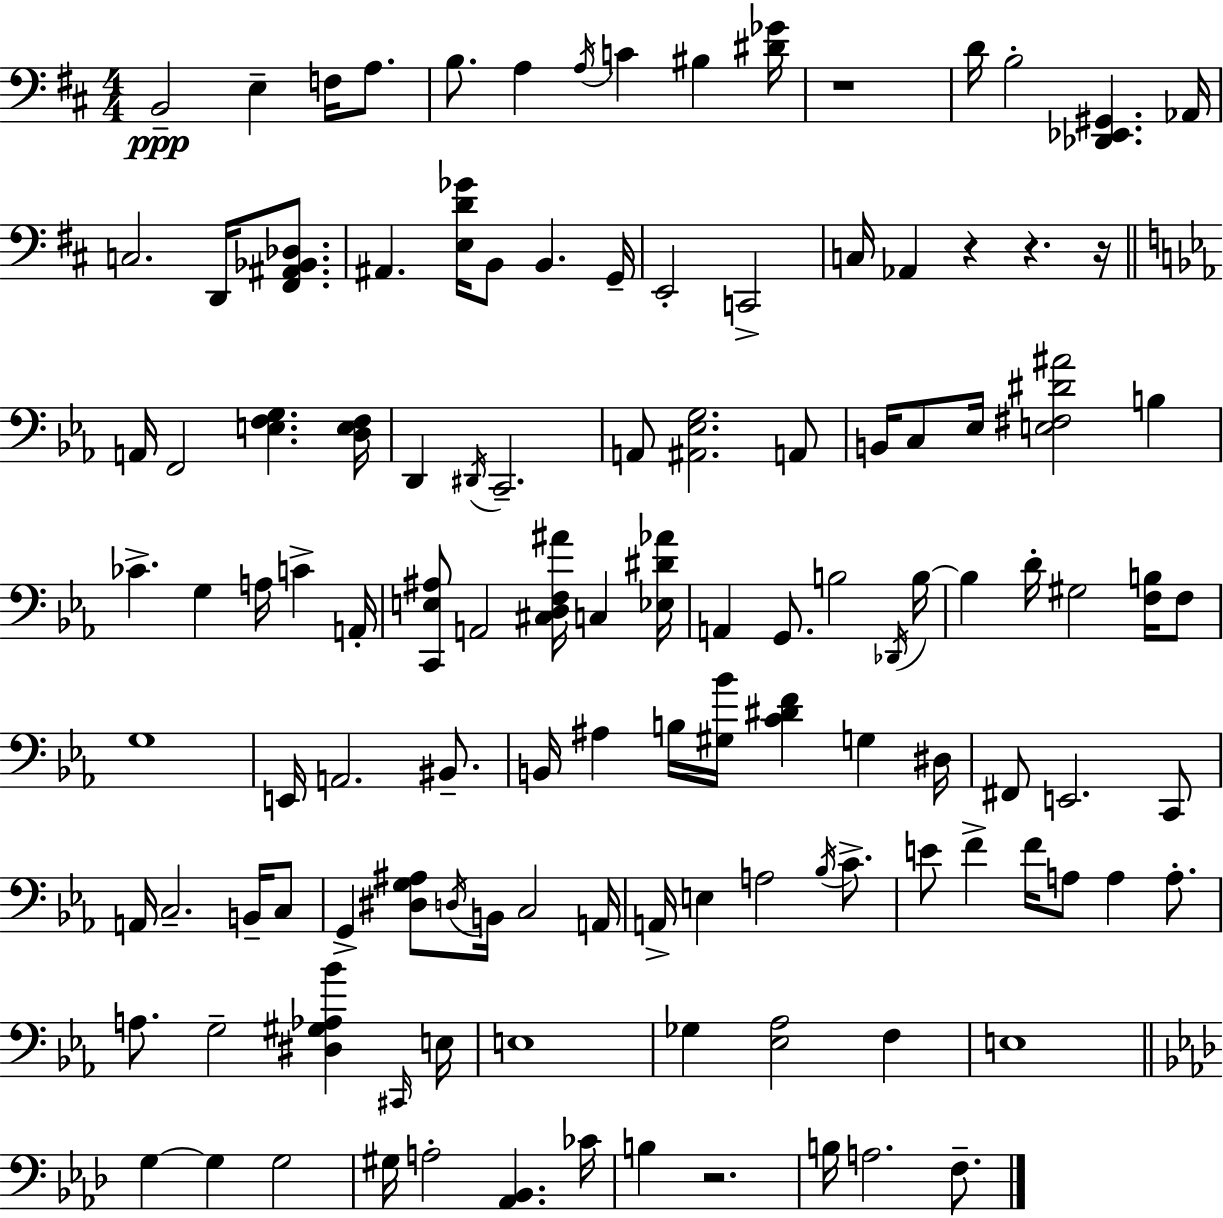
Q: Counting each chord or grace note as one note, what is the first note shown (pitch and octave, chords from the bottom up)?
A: B2